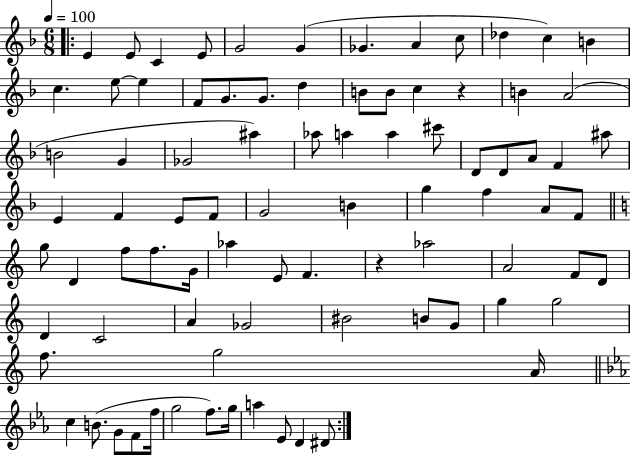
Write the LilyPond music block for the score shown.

{
  \clef treble
  \numericTimeSignature
  \time 6/8
  \key f \major
  \tempo 4 = 100
  \repeat volta 2 { \bar ".|:" e'4 e'8 c'4 e'8 | g'2 g'4( | ges'4. a'4 c''8 | des''4 c''4) b'4 | \break c''4. e''8~ e''4 | f'8 g'8. g'8. d''4 | b'8 b'8 c''4 r4 | b'4 a'2( | \break b'2 g'4 | ges'2 ais''4) | aes''8 a''4 a''4 cis'''8 | d'8 d'8 a'8 f'4 ais''8 | \break e'4 f'4 e'8 f'8 | g'2 b'4 | g''4 f''4 a'8 f'8 | \bar "||" \break \key a \minor g''8 d'4 f''8 f''8. g'16 | aes''4 e'8 f'4. | r4 aes''2 | a'2 f'8 d'8 | \break d'4 c'2 | a'4 ges'2 | bis'2 b'8 g'8 | g''4 g''2 | \break f''8. g''2 a'16 | \bar "||" \break \key ees \major c''4 b'8.( g'8 f'8 f''16 | g''2 f''8.) g''16 | a''4 ees'8 d'4 dis'8 | }
}